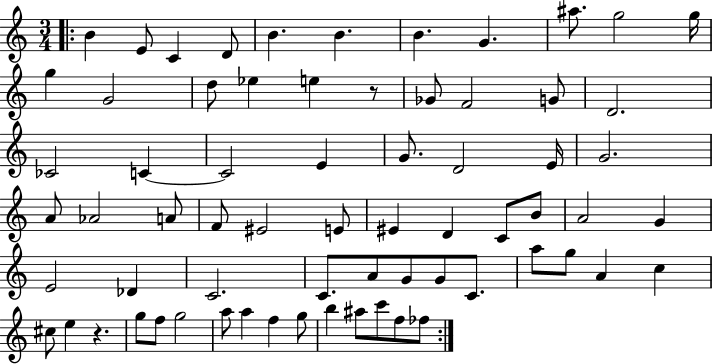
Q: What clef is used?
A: treble